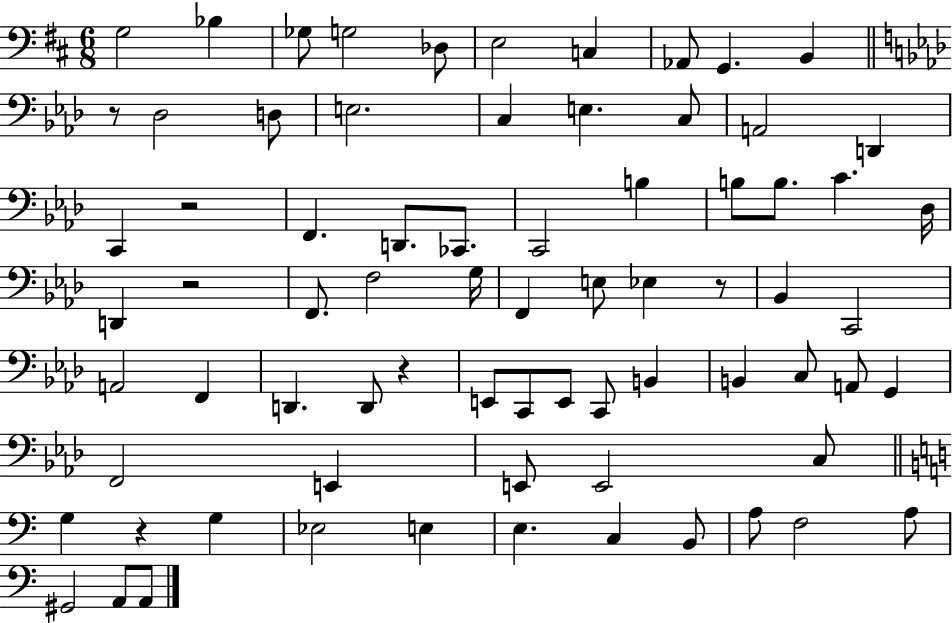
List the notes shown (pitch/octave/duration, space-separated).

G3/h Bb3/q Gb3/e G3/h Db3/e E3/h C3/q Ab2/e G2/q. B2/q R/e Db3/h D3/e E3/h. C3/q E3/q. C3/e A2/h D2/q C2/q R/h F2/q. D2/e. Cb2/e. C2/h B3/q B3/e B3/e. C4/q. Db3/s D2/q R/h F2/e. F3/h G3/s F2/q E3/e Eb3/q R/e Bb2/q C2/h A2/h F2/q D2/q. D2/e R/q E2/e C2/e E2/e C2/e B2/q B2/q C3/e A2/e G2/q F2/h E2/q E2/e E2/h C3/e G3/q R/q G3/q Eb3/h E3/q E3/q. C3/q B2/e A3/e F3/h A3/e G#2/h A2/e A2/e